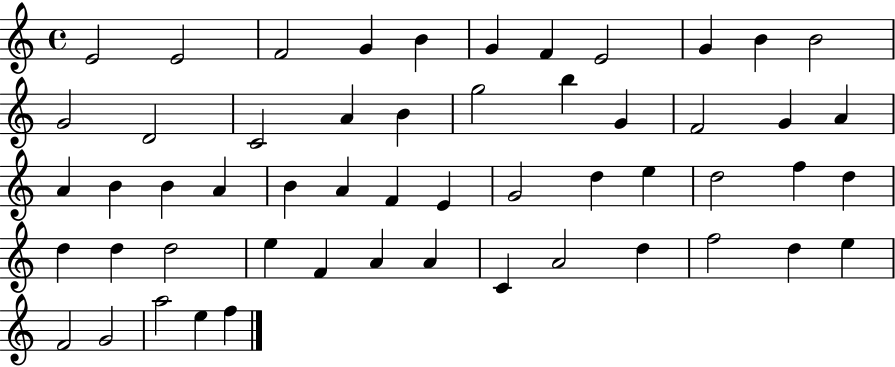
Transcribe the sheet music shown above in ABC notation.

X:1
T:
M:C
L:1/8
K:C
E4 E4 | F4 G2 B2 | G2 F2 E4 | G2 B2 B4 |
G4 D4 | C4 A2 B2 | g4 b2 G2 | F4 G2 A2 |
A2 B2 B2 A2 | B2 A2 F2 E2 | G4 d2 e2 | d4 f2 d2 |
d2 d2 d4 | e2 F2 A2 A2 | C2 A4 d2 | f4 d2 e2 |
F4 G4 | a4 e2 f2 |]